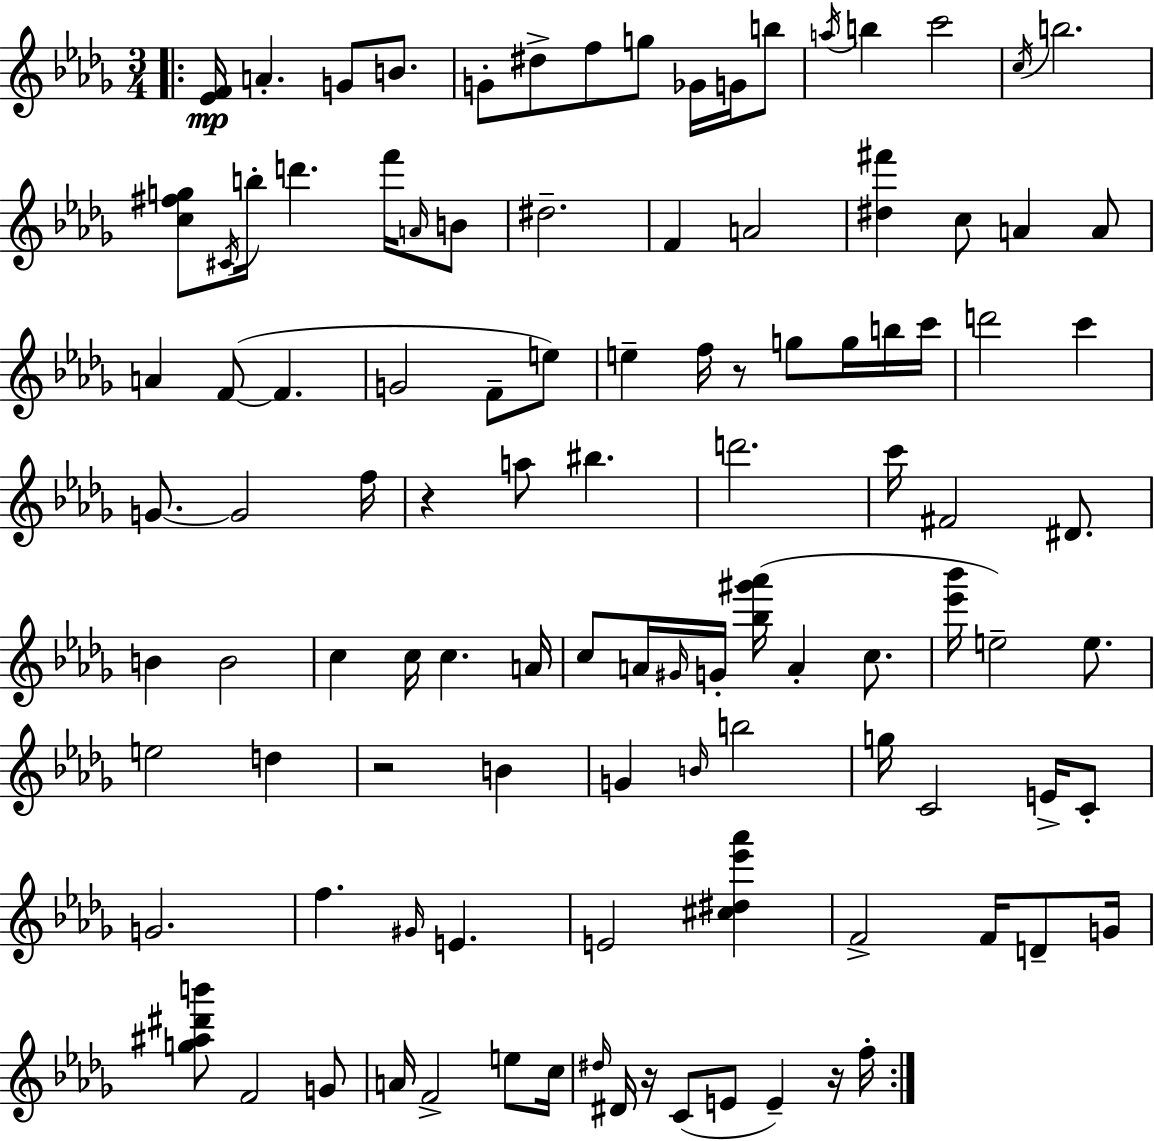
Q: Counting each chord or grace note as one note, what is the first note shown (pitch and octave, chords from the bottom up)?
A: [Eb4,F4]